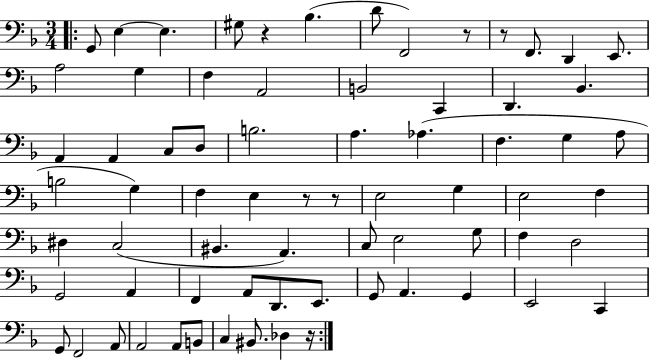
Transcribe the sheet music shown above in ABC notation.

X:1
T:
M:3/4
L:1/8
K:F clef=bass
|: G,, E,2- E,3 | ^G, z2 (B,3 | D F,,4) z | z F,,3/2 D,,2 E,,3/2 |
A,4 G,2 | F,2 A,,4 | =B,,4 C,,2 | D,,3 B,,3 |
A,,2 A,,2 C, D, | =B,6 | A,3 (_A,3 | F,3 G,2 A, |
=B,4 G,2) | F,2 E,2 z z | E,4 G,2 | E,4 F,2 |
^D,2 (C,4 | ^B,,3 A,,3) | C, E,4 G, | F,2 D,4 |
G,,4 A,,2 | F,,2 A,, D,,3/2 E,,3/2 | G,, A,,3 G,,2 | E,,4 C,,2 |
G,, F,,4 A,, | A,,4 A,, =B,, | C,2 ^B,,3/2 _D,2 z/2 :|